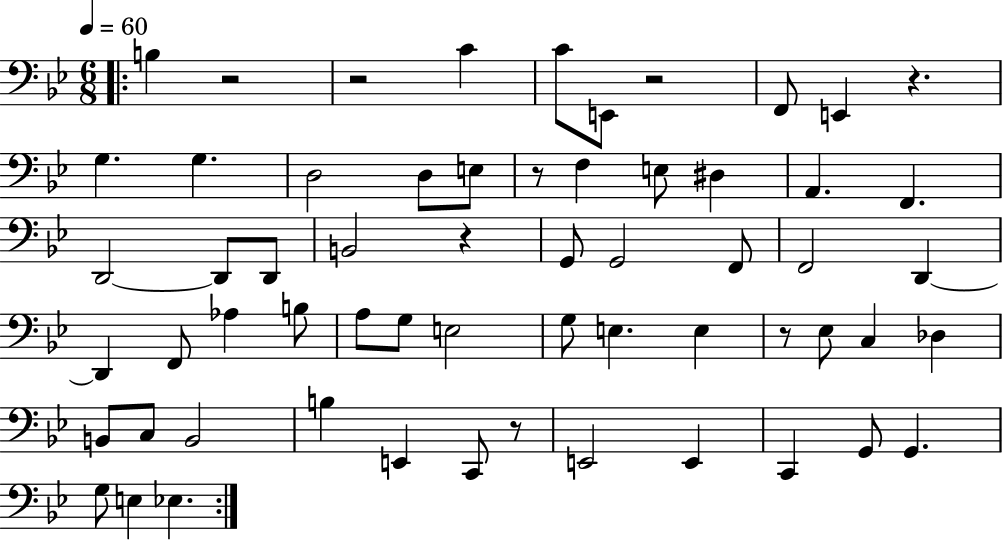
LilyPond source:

{
  \clef bass
  \numericTimeSignature
  \time 6/8
  \key bes \major
  \tempo 4 = 60
  \repeat volta 2 { \bar ".|:" b4 r2 | r2 c'4 | c'8 e,8 r2 | f,8 e,4 r4. | \break g4. g4. | d2 d8 e8 | r8 f4 e8 dis4 | a,4. f,4. | \break d,2~ d,8 d,8 | b,2 r4 | g,8 g,2 f,8 | f,2 d,4~ | \break d,4 f,8 aes4 b8 | a8 g8 e2 | g8 e4. e4 | r8 ees8 c4 des4 | \break b,8 c8 b,2 | b4 e,4 c,8 r8 | e,2 e,4 | c,4 g,8 g,4. | \break g8 e4 ees4. | }
}